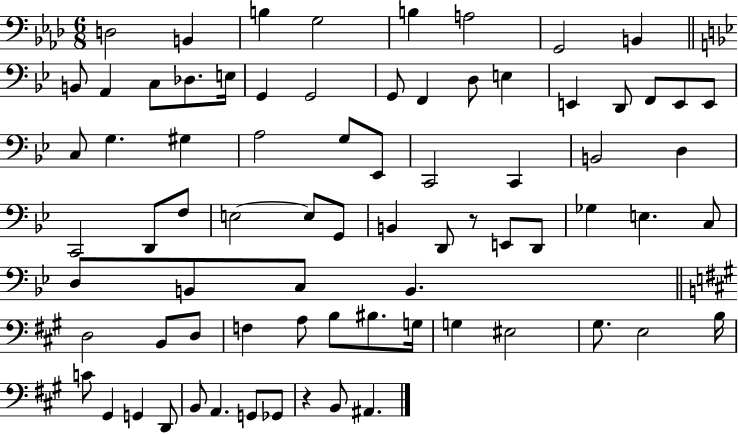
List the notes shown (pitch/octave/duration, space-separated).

D3/h B2/q B3/q G3/h B3/q A3/h G2/h B2/q B2/e A2/q C3/e Db3/e. E3/s G2/q G2/h G2/e F2/q D3/e E3/q E2/q D2/e F2/e E2/e E2/e C3/e G3/q. G#3/q A3/h G3/e Eb2/e C2/h C2/q B2/h D3/q C2/h D2/e F3/e E3/h E3/e G2/e B2/q D2/e R/e E2/e D2/e Gb3/q E3/q. C3/e D3/e B2/e C3/e B2/q. D3/h B2/e D3/e F3/q A3/e B3/e B#3/e. G3/s G3/q E#3/h G#3/e. E3/h B3/s C4/e G#2/q G2/q D2/e B2/e A2/q. G2/e Gb2/e R/q B2/e A#2/q.